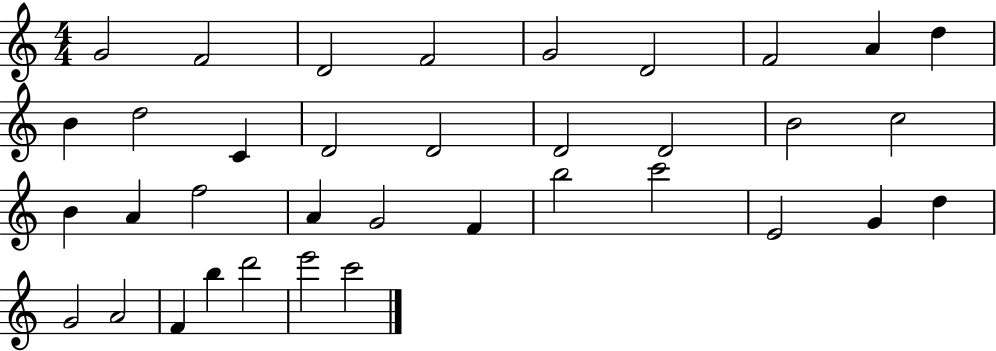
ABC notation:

X:1
T:
M:4/4
L:1/8
K:C
G4 F4 | D4 F4 | G4 D4 | F4 A2 d2 |
B2 d4 C2 | D4 D4 | D4 D4 | B4 c4 |
B2 A2 f4 | A2 G4 F2 | b4 c'4 | E4 G2 d2 |
G4 A4 | F2 b2 d'4 | e'4 c'4 |]